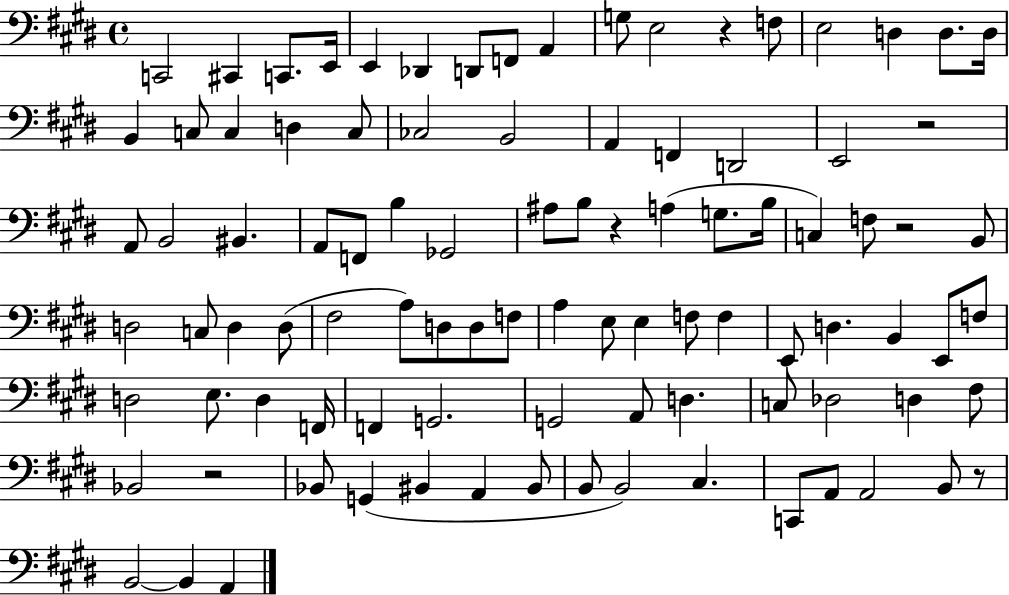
{
  \clef bass
  \time 4/4
  \defaultTimeSignature
  \key e \major
  c,2 cis,4 c,8. e,16 | e,4 des,4 d,8 f,8 a,4 | g8 e2 r4 f8 | e2 d4 d8. d16 | \break b,4 c8 c4 d4 c8 | ces2 b,2 | a,4 f,4 d,2 | e,2 r2 | \break a,8 b,2 bis,4. | a,8 f,8 b4 ges,2 | ais8 b8 r4 a4( g8. b16 | c4) f8 r2 b,8 | \break d2 c8 d4 d8( | fis2 a8) d8 d8 f8 | a4 e8 e4 f8 f4 | e,8 d4. b,4 e,8 f8 | \break d2 e8. d4 f,16 | f,4 g,2. | g,2 a,8 d4. | c8 des2 d4 fis8 | \break bes,2 r2 | bes,8 g,4( bis,4 a,4 bis,8 | b,8 b,2) cis4. | c,8 a,8 a,2 b,8 r8 | \break b,2~ b,4 a,4 | \bar "|."
}